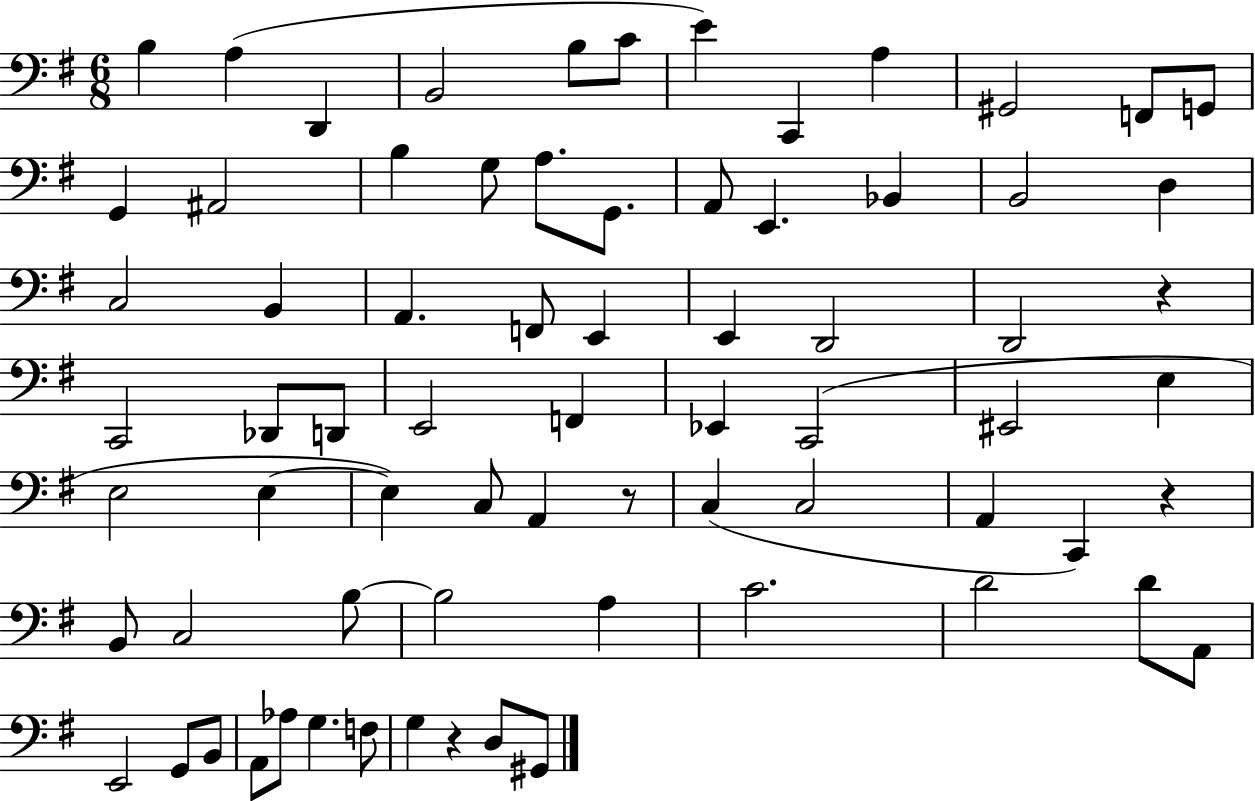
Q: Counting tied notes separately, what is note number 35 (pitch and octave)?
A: E2